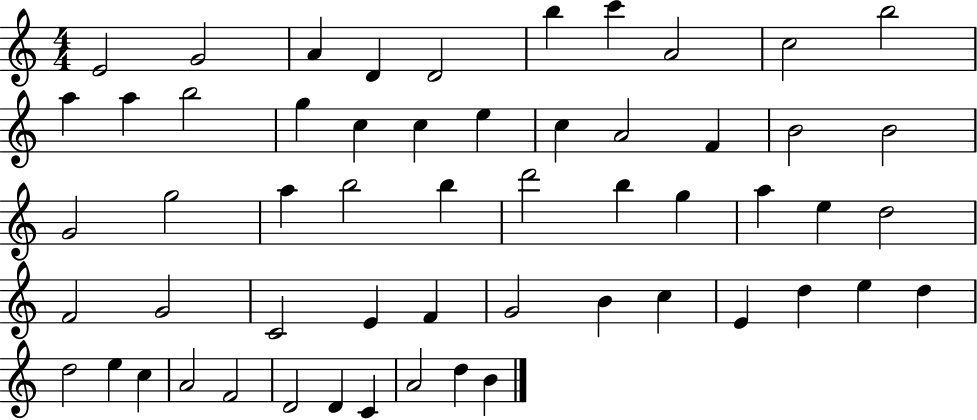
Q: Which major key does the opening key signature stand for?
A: C major